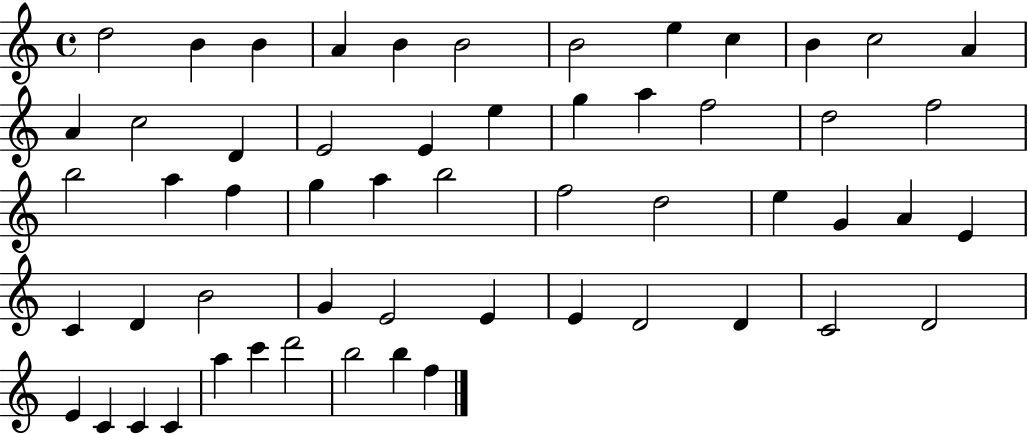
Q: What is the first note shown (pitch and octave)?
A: D5